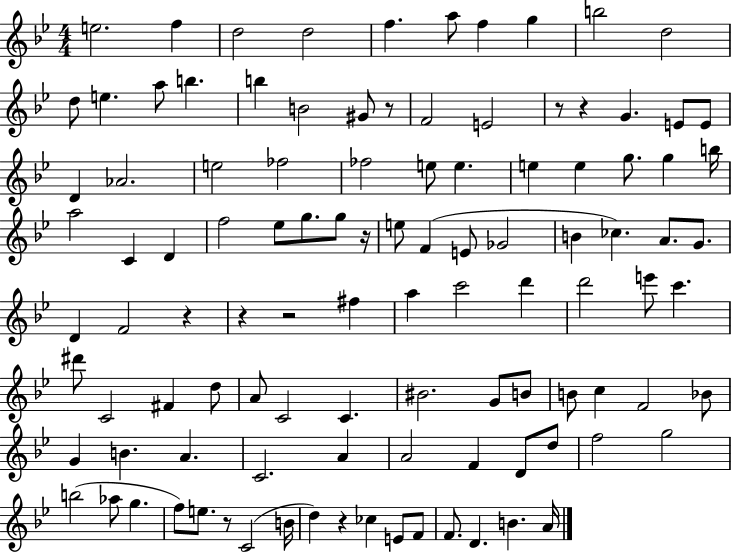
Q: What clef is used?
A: treble